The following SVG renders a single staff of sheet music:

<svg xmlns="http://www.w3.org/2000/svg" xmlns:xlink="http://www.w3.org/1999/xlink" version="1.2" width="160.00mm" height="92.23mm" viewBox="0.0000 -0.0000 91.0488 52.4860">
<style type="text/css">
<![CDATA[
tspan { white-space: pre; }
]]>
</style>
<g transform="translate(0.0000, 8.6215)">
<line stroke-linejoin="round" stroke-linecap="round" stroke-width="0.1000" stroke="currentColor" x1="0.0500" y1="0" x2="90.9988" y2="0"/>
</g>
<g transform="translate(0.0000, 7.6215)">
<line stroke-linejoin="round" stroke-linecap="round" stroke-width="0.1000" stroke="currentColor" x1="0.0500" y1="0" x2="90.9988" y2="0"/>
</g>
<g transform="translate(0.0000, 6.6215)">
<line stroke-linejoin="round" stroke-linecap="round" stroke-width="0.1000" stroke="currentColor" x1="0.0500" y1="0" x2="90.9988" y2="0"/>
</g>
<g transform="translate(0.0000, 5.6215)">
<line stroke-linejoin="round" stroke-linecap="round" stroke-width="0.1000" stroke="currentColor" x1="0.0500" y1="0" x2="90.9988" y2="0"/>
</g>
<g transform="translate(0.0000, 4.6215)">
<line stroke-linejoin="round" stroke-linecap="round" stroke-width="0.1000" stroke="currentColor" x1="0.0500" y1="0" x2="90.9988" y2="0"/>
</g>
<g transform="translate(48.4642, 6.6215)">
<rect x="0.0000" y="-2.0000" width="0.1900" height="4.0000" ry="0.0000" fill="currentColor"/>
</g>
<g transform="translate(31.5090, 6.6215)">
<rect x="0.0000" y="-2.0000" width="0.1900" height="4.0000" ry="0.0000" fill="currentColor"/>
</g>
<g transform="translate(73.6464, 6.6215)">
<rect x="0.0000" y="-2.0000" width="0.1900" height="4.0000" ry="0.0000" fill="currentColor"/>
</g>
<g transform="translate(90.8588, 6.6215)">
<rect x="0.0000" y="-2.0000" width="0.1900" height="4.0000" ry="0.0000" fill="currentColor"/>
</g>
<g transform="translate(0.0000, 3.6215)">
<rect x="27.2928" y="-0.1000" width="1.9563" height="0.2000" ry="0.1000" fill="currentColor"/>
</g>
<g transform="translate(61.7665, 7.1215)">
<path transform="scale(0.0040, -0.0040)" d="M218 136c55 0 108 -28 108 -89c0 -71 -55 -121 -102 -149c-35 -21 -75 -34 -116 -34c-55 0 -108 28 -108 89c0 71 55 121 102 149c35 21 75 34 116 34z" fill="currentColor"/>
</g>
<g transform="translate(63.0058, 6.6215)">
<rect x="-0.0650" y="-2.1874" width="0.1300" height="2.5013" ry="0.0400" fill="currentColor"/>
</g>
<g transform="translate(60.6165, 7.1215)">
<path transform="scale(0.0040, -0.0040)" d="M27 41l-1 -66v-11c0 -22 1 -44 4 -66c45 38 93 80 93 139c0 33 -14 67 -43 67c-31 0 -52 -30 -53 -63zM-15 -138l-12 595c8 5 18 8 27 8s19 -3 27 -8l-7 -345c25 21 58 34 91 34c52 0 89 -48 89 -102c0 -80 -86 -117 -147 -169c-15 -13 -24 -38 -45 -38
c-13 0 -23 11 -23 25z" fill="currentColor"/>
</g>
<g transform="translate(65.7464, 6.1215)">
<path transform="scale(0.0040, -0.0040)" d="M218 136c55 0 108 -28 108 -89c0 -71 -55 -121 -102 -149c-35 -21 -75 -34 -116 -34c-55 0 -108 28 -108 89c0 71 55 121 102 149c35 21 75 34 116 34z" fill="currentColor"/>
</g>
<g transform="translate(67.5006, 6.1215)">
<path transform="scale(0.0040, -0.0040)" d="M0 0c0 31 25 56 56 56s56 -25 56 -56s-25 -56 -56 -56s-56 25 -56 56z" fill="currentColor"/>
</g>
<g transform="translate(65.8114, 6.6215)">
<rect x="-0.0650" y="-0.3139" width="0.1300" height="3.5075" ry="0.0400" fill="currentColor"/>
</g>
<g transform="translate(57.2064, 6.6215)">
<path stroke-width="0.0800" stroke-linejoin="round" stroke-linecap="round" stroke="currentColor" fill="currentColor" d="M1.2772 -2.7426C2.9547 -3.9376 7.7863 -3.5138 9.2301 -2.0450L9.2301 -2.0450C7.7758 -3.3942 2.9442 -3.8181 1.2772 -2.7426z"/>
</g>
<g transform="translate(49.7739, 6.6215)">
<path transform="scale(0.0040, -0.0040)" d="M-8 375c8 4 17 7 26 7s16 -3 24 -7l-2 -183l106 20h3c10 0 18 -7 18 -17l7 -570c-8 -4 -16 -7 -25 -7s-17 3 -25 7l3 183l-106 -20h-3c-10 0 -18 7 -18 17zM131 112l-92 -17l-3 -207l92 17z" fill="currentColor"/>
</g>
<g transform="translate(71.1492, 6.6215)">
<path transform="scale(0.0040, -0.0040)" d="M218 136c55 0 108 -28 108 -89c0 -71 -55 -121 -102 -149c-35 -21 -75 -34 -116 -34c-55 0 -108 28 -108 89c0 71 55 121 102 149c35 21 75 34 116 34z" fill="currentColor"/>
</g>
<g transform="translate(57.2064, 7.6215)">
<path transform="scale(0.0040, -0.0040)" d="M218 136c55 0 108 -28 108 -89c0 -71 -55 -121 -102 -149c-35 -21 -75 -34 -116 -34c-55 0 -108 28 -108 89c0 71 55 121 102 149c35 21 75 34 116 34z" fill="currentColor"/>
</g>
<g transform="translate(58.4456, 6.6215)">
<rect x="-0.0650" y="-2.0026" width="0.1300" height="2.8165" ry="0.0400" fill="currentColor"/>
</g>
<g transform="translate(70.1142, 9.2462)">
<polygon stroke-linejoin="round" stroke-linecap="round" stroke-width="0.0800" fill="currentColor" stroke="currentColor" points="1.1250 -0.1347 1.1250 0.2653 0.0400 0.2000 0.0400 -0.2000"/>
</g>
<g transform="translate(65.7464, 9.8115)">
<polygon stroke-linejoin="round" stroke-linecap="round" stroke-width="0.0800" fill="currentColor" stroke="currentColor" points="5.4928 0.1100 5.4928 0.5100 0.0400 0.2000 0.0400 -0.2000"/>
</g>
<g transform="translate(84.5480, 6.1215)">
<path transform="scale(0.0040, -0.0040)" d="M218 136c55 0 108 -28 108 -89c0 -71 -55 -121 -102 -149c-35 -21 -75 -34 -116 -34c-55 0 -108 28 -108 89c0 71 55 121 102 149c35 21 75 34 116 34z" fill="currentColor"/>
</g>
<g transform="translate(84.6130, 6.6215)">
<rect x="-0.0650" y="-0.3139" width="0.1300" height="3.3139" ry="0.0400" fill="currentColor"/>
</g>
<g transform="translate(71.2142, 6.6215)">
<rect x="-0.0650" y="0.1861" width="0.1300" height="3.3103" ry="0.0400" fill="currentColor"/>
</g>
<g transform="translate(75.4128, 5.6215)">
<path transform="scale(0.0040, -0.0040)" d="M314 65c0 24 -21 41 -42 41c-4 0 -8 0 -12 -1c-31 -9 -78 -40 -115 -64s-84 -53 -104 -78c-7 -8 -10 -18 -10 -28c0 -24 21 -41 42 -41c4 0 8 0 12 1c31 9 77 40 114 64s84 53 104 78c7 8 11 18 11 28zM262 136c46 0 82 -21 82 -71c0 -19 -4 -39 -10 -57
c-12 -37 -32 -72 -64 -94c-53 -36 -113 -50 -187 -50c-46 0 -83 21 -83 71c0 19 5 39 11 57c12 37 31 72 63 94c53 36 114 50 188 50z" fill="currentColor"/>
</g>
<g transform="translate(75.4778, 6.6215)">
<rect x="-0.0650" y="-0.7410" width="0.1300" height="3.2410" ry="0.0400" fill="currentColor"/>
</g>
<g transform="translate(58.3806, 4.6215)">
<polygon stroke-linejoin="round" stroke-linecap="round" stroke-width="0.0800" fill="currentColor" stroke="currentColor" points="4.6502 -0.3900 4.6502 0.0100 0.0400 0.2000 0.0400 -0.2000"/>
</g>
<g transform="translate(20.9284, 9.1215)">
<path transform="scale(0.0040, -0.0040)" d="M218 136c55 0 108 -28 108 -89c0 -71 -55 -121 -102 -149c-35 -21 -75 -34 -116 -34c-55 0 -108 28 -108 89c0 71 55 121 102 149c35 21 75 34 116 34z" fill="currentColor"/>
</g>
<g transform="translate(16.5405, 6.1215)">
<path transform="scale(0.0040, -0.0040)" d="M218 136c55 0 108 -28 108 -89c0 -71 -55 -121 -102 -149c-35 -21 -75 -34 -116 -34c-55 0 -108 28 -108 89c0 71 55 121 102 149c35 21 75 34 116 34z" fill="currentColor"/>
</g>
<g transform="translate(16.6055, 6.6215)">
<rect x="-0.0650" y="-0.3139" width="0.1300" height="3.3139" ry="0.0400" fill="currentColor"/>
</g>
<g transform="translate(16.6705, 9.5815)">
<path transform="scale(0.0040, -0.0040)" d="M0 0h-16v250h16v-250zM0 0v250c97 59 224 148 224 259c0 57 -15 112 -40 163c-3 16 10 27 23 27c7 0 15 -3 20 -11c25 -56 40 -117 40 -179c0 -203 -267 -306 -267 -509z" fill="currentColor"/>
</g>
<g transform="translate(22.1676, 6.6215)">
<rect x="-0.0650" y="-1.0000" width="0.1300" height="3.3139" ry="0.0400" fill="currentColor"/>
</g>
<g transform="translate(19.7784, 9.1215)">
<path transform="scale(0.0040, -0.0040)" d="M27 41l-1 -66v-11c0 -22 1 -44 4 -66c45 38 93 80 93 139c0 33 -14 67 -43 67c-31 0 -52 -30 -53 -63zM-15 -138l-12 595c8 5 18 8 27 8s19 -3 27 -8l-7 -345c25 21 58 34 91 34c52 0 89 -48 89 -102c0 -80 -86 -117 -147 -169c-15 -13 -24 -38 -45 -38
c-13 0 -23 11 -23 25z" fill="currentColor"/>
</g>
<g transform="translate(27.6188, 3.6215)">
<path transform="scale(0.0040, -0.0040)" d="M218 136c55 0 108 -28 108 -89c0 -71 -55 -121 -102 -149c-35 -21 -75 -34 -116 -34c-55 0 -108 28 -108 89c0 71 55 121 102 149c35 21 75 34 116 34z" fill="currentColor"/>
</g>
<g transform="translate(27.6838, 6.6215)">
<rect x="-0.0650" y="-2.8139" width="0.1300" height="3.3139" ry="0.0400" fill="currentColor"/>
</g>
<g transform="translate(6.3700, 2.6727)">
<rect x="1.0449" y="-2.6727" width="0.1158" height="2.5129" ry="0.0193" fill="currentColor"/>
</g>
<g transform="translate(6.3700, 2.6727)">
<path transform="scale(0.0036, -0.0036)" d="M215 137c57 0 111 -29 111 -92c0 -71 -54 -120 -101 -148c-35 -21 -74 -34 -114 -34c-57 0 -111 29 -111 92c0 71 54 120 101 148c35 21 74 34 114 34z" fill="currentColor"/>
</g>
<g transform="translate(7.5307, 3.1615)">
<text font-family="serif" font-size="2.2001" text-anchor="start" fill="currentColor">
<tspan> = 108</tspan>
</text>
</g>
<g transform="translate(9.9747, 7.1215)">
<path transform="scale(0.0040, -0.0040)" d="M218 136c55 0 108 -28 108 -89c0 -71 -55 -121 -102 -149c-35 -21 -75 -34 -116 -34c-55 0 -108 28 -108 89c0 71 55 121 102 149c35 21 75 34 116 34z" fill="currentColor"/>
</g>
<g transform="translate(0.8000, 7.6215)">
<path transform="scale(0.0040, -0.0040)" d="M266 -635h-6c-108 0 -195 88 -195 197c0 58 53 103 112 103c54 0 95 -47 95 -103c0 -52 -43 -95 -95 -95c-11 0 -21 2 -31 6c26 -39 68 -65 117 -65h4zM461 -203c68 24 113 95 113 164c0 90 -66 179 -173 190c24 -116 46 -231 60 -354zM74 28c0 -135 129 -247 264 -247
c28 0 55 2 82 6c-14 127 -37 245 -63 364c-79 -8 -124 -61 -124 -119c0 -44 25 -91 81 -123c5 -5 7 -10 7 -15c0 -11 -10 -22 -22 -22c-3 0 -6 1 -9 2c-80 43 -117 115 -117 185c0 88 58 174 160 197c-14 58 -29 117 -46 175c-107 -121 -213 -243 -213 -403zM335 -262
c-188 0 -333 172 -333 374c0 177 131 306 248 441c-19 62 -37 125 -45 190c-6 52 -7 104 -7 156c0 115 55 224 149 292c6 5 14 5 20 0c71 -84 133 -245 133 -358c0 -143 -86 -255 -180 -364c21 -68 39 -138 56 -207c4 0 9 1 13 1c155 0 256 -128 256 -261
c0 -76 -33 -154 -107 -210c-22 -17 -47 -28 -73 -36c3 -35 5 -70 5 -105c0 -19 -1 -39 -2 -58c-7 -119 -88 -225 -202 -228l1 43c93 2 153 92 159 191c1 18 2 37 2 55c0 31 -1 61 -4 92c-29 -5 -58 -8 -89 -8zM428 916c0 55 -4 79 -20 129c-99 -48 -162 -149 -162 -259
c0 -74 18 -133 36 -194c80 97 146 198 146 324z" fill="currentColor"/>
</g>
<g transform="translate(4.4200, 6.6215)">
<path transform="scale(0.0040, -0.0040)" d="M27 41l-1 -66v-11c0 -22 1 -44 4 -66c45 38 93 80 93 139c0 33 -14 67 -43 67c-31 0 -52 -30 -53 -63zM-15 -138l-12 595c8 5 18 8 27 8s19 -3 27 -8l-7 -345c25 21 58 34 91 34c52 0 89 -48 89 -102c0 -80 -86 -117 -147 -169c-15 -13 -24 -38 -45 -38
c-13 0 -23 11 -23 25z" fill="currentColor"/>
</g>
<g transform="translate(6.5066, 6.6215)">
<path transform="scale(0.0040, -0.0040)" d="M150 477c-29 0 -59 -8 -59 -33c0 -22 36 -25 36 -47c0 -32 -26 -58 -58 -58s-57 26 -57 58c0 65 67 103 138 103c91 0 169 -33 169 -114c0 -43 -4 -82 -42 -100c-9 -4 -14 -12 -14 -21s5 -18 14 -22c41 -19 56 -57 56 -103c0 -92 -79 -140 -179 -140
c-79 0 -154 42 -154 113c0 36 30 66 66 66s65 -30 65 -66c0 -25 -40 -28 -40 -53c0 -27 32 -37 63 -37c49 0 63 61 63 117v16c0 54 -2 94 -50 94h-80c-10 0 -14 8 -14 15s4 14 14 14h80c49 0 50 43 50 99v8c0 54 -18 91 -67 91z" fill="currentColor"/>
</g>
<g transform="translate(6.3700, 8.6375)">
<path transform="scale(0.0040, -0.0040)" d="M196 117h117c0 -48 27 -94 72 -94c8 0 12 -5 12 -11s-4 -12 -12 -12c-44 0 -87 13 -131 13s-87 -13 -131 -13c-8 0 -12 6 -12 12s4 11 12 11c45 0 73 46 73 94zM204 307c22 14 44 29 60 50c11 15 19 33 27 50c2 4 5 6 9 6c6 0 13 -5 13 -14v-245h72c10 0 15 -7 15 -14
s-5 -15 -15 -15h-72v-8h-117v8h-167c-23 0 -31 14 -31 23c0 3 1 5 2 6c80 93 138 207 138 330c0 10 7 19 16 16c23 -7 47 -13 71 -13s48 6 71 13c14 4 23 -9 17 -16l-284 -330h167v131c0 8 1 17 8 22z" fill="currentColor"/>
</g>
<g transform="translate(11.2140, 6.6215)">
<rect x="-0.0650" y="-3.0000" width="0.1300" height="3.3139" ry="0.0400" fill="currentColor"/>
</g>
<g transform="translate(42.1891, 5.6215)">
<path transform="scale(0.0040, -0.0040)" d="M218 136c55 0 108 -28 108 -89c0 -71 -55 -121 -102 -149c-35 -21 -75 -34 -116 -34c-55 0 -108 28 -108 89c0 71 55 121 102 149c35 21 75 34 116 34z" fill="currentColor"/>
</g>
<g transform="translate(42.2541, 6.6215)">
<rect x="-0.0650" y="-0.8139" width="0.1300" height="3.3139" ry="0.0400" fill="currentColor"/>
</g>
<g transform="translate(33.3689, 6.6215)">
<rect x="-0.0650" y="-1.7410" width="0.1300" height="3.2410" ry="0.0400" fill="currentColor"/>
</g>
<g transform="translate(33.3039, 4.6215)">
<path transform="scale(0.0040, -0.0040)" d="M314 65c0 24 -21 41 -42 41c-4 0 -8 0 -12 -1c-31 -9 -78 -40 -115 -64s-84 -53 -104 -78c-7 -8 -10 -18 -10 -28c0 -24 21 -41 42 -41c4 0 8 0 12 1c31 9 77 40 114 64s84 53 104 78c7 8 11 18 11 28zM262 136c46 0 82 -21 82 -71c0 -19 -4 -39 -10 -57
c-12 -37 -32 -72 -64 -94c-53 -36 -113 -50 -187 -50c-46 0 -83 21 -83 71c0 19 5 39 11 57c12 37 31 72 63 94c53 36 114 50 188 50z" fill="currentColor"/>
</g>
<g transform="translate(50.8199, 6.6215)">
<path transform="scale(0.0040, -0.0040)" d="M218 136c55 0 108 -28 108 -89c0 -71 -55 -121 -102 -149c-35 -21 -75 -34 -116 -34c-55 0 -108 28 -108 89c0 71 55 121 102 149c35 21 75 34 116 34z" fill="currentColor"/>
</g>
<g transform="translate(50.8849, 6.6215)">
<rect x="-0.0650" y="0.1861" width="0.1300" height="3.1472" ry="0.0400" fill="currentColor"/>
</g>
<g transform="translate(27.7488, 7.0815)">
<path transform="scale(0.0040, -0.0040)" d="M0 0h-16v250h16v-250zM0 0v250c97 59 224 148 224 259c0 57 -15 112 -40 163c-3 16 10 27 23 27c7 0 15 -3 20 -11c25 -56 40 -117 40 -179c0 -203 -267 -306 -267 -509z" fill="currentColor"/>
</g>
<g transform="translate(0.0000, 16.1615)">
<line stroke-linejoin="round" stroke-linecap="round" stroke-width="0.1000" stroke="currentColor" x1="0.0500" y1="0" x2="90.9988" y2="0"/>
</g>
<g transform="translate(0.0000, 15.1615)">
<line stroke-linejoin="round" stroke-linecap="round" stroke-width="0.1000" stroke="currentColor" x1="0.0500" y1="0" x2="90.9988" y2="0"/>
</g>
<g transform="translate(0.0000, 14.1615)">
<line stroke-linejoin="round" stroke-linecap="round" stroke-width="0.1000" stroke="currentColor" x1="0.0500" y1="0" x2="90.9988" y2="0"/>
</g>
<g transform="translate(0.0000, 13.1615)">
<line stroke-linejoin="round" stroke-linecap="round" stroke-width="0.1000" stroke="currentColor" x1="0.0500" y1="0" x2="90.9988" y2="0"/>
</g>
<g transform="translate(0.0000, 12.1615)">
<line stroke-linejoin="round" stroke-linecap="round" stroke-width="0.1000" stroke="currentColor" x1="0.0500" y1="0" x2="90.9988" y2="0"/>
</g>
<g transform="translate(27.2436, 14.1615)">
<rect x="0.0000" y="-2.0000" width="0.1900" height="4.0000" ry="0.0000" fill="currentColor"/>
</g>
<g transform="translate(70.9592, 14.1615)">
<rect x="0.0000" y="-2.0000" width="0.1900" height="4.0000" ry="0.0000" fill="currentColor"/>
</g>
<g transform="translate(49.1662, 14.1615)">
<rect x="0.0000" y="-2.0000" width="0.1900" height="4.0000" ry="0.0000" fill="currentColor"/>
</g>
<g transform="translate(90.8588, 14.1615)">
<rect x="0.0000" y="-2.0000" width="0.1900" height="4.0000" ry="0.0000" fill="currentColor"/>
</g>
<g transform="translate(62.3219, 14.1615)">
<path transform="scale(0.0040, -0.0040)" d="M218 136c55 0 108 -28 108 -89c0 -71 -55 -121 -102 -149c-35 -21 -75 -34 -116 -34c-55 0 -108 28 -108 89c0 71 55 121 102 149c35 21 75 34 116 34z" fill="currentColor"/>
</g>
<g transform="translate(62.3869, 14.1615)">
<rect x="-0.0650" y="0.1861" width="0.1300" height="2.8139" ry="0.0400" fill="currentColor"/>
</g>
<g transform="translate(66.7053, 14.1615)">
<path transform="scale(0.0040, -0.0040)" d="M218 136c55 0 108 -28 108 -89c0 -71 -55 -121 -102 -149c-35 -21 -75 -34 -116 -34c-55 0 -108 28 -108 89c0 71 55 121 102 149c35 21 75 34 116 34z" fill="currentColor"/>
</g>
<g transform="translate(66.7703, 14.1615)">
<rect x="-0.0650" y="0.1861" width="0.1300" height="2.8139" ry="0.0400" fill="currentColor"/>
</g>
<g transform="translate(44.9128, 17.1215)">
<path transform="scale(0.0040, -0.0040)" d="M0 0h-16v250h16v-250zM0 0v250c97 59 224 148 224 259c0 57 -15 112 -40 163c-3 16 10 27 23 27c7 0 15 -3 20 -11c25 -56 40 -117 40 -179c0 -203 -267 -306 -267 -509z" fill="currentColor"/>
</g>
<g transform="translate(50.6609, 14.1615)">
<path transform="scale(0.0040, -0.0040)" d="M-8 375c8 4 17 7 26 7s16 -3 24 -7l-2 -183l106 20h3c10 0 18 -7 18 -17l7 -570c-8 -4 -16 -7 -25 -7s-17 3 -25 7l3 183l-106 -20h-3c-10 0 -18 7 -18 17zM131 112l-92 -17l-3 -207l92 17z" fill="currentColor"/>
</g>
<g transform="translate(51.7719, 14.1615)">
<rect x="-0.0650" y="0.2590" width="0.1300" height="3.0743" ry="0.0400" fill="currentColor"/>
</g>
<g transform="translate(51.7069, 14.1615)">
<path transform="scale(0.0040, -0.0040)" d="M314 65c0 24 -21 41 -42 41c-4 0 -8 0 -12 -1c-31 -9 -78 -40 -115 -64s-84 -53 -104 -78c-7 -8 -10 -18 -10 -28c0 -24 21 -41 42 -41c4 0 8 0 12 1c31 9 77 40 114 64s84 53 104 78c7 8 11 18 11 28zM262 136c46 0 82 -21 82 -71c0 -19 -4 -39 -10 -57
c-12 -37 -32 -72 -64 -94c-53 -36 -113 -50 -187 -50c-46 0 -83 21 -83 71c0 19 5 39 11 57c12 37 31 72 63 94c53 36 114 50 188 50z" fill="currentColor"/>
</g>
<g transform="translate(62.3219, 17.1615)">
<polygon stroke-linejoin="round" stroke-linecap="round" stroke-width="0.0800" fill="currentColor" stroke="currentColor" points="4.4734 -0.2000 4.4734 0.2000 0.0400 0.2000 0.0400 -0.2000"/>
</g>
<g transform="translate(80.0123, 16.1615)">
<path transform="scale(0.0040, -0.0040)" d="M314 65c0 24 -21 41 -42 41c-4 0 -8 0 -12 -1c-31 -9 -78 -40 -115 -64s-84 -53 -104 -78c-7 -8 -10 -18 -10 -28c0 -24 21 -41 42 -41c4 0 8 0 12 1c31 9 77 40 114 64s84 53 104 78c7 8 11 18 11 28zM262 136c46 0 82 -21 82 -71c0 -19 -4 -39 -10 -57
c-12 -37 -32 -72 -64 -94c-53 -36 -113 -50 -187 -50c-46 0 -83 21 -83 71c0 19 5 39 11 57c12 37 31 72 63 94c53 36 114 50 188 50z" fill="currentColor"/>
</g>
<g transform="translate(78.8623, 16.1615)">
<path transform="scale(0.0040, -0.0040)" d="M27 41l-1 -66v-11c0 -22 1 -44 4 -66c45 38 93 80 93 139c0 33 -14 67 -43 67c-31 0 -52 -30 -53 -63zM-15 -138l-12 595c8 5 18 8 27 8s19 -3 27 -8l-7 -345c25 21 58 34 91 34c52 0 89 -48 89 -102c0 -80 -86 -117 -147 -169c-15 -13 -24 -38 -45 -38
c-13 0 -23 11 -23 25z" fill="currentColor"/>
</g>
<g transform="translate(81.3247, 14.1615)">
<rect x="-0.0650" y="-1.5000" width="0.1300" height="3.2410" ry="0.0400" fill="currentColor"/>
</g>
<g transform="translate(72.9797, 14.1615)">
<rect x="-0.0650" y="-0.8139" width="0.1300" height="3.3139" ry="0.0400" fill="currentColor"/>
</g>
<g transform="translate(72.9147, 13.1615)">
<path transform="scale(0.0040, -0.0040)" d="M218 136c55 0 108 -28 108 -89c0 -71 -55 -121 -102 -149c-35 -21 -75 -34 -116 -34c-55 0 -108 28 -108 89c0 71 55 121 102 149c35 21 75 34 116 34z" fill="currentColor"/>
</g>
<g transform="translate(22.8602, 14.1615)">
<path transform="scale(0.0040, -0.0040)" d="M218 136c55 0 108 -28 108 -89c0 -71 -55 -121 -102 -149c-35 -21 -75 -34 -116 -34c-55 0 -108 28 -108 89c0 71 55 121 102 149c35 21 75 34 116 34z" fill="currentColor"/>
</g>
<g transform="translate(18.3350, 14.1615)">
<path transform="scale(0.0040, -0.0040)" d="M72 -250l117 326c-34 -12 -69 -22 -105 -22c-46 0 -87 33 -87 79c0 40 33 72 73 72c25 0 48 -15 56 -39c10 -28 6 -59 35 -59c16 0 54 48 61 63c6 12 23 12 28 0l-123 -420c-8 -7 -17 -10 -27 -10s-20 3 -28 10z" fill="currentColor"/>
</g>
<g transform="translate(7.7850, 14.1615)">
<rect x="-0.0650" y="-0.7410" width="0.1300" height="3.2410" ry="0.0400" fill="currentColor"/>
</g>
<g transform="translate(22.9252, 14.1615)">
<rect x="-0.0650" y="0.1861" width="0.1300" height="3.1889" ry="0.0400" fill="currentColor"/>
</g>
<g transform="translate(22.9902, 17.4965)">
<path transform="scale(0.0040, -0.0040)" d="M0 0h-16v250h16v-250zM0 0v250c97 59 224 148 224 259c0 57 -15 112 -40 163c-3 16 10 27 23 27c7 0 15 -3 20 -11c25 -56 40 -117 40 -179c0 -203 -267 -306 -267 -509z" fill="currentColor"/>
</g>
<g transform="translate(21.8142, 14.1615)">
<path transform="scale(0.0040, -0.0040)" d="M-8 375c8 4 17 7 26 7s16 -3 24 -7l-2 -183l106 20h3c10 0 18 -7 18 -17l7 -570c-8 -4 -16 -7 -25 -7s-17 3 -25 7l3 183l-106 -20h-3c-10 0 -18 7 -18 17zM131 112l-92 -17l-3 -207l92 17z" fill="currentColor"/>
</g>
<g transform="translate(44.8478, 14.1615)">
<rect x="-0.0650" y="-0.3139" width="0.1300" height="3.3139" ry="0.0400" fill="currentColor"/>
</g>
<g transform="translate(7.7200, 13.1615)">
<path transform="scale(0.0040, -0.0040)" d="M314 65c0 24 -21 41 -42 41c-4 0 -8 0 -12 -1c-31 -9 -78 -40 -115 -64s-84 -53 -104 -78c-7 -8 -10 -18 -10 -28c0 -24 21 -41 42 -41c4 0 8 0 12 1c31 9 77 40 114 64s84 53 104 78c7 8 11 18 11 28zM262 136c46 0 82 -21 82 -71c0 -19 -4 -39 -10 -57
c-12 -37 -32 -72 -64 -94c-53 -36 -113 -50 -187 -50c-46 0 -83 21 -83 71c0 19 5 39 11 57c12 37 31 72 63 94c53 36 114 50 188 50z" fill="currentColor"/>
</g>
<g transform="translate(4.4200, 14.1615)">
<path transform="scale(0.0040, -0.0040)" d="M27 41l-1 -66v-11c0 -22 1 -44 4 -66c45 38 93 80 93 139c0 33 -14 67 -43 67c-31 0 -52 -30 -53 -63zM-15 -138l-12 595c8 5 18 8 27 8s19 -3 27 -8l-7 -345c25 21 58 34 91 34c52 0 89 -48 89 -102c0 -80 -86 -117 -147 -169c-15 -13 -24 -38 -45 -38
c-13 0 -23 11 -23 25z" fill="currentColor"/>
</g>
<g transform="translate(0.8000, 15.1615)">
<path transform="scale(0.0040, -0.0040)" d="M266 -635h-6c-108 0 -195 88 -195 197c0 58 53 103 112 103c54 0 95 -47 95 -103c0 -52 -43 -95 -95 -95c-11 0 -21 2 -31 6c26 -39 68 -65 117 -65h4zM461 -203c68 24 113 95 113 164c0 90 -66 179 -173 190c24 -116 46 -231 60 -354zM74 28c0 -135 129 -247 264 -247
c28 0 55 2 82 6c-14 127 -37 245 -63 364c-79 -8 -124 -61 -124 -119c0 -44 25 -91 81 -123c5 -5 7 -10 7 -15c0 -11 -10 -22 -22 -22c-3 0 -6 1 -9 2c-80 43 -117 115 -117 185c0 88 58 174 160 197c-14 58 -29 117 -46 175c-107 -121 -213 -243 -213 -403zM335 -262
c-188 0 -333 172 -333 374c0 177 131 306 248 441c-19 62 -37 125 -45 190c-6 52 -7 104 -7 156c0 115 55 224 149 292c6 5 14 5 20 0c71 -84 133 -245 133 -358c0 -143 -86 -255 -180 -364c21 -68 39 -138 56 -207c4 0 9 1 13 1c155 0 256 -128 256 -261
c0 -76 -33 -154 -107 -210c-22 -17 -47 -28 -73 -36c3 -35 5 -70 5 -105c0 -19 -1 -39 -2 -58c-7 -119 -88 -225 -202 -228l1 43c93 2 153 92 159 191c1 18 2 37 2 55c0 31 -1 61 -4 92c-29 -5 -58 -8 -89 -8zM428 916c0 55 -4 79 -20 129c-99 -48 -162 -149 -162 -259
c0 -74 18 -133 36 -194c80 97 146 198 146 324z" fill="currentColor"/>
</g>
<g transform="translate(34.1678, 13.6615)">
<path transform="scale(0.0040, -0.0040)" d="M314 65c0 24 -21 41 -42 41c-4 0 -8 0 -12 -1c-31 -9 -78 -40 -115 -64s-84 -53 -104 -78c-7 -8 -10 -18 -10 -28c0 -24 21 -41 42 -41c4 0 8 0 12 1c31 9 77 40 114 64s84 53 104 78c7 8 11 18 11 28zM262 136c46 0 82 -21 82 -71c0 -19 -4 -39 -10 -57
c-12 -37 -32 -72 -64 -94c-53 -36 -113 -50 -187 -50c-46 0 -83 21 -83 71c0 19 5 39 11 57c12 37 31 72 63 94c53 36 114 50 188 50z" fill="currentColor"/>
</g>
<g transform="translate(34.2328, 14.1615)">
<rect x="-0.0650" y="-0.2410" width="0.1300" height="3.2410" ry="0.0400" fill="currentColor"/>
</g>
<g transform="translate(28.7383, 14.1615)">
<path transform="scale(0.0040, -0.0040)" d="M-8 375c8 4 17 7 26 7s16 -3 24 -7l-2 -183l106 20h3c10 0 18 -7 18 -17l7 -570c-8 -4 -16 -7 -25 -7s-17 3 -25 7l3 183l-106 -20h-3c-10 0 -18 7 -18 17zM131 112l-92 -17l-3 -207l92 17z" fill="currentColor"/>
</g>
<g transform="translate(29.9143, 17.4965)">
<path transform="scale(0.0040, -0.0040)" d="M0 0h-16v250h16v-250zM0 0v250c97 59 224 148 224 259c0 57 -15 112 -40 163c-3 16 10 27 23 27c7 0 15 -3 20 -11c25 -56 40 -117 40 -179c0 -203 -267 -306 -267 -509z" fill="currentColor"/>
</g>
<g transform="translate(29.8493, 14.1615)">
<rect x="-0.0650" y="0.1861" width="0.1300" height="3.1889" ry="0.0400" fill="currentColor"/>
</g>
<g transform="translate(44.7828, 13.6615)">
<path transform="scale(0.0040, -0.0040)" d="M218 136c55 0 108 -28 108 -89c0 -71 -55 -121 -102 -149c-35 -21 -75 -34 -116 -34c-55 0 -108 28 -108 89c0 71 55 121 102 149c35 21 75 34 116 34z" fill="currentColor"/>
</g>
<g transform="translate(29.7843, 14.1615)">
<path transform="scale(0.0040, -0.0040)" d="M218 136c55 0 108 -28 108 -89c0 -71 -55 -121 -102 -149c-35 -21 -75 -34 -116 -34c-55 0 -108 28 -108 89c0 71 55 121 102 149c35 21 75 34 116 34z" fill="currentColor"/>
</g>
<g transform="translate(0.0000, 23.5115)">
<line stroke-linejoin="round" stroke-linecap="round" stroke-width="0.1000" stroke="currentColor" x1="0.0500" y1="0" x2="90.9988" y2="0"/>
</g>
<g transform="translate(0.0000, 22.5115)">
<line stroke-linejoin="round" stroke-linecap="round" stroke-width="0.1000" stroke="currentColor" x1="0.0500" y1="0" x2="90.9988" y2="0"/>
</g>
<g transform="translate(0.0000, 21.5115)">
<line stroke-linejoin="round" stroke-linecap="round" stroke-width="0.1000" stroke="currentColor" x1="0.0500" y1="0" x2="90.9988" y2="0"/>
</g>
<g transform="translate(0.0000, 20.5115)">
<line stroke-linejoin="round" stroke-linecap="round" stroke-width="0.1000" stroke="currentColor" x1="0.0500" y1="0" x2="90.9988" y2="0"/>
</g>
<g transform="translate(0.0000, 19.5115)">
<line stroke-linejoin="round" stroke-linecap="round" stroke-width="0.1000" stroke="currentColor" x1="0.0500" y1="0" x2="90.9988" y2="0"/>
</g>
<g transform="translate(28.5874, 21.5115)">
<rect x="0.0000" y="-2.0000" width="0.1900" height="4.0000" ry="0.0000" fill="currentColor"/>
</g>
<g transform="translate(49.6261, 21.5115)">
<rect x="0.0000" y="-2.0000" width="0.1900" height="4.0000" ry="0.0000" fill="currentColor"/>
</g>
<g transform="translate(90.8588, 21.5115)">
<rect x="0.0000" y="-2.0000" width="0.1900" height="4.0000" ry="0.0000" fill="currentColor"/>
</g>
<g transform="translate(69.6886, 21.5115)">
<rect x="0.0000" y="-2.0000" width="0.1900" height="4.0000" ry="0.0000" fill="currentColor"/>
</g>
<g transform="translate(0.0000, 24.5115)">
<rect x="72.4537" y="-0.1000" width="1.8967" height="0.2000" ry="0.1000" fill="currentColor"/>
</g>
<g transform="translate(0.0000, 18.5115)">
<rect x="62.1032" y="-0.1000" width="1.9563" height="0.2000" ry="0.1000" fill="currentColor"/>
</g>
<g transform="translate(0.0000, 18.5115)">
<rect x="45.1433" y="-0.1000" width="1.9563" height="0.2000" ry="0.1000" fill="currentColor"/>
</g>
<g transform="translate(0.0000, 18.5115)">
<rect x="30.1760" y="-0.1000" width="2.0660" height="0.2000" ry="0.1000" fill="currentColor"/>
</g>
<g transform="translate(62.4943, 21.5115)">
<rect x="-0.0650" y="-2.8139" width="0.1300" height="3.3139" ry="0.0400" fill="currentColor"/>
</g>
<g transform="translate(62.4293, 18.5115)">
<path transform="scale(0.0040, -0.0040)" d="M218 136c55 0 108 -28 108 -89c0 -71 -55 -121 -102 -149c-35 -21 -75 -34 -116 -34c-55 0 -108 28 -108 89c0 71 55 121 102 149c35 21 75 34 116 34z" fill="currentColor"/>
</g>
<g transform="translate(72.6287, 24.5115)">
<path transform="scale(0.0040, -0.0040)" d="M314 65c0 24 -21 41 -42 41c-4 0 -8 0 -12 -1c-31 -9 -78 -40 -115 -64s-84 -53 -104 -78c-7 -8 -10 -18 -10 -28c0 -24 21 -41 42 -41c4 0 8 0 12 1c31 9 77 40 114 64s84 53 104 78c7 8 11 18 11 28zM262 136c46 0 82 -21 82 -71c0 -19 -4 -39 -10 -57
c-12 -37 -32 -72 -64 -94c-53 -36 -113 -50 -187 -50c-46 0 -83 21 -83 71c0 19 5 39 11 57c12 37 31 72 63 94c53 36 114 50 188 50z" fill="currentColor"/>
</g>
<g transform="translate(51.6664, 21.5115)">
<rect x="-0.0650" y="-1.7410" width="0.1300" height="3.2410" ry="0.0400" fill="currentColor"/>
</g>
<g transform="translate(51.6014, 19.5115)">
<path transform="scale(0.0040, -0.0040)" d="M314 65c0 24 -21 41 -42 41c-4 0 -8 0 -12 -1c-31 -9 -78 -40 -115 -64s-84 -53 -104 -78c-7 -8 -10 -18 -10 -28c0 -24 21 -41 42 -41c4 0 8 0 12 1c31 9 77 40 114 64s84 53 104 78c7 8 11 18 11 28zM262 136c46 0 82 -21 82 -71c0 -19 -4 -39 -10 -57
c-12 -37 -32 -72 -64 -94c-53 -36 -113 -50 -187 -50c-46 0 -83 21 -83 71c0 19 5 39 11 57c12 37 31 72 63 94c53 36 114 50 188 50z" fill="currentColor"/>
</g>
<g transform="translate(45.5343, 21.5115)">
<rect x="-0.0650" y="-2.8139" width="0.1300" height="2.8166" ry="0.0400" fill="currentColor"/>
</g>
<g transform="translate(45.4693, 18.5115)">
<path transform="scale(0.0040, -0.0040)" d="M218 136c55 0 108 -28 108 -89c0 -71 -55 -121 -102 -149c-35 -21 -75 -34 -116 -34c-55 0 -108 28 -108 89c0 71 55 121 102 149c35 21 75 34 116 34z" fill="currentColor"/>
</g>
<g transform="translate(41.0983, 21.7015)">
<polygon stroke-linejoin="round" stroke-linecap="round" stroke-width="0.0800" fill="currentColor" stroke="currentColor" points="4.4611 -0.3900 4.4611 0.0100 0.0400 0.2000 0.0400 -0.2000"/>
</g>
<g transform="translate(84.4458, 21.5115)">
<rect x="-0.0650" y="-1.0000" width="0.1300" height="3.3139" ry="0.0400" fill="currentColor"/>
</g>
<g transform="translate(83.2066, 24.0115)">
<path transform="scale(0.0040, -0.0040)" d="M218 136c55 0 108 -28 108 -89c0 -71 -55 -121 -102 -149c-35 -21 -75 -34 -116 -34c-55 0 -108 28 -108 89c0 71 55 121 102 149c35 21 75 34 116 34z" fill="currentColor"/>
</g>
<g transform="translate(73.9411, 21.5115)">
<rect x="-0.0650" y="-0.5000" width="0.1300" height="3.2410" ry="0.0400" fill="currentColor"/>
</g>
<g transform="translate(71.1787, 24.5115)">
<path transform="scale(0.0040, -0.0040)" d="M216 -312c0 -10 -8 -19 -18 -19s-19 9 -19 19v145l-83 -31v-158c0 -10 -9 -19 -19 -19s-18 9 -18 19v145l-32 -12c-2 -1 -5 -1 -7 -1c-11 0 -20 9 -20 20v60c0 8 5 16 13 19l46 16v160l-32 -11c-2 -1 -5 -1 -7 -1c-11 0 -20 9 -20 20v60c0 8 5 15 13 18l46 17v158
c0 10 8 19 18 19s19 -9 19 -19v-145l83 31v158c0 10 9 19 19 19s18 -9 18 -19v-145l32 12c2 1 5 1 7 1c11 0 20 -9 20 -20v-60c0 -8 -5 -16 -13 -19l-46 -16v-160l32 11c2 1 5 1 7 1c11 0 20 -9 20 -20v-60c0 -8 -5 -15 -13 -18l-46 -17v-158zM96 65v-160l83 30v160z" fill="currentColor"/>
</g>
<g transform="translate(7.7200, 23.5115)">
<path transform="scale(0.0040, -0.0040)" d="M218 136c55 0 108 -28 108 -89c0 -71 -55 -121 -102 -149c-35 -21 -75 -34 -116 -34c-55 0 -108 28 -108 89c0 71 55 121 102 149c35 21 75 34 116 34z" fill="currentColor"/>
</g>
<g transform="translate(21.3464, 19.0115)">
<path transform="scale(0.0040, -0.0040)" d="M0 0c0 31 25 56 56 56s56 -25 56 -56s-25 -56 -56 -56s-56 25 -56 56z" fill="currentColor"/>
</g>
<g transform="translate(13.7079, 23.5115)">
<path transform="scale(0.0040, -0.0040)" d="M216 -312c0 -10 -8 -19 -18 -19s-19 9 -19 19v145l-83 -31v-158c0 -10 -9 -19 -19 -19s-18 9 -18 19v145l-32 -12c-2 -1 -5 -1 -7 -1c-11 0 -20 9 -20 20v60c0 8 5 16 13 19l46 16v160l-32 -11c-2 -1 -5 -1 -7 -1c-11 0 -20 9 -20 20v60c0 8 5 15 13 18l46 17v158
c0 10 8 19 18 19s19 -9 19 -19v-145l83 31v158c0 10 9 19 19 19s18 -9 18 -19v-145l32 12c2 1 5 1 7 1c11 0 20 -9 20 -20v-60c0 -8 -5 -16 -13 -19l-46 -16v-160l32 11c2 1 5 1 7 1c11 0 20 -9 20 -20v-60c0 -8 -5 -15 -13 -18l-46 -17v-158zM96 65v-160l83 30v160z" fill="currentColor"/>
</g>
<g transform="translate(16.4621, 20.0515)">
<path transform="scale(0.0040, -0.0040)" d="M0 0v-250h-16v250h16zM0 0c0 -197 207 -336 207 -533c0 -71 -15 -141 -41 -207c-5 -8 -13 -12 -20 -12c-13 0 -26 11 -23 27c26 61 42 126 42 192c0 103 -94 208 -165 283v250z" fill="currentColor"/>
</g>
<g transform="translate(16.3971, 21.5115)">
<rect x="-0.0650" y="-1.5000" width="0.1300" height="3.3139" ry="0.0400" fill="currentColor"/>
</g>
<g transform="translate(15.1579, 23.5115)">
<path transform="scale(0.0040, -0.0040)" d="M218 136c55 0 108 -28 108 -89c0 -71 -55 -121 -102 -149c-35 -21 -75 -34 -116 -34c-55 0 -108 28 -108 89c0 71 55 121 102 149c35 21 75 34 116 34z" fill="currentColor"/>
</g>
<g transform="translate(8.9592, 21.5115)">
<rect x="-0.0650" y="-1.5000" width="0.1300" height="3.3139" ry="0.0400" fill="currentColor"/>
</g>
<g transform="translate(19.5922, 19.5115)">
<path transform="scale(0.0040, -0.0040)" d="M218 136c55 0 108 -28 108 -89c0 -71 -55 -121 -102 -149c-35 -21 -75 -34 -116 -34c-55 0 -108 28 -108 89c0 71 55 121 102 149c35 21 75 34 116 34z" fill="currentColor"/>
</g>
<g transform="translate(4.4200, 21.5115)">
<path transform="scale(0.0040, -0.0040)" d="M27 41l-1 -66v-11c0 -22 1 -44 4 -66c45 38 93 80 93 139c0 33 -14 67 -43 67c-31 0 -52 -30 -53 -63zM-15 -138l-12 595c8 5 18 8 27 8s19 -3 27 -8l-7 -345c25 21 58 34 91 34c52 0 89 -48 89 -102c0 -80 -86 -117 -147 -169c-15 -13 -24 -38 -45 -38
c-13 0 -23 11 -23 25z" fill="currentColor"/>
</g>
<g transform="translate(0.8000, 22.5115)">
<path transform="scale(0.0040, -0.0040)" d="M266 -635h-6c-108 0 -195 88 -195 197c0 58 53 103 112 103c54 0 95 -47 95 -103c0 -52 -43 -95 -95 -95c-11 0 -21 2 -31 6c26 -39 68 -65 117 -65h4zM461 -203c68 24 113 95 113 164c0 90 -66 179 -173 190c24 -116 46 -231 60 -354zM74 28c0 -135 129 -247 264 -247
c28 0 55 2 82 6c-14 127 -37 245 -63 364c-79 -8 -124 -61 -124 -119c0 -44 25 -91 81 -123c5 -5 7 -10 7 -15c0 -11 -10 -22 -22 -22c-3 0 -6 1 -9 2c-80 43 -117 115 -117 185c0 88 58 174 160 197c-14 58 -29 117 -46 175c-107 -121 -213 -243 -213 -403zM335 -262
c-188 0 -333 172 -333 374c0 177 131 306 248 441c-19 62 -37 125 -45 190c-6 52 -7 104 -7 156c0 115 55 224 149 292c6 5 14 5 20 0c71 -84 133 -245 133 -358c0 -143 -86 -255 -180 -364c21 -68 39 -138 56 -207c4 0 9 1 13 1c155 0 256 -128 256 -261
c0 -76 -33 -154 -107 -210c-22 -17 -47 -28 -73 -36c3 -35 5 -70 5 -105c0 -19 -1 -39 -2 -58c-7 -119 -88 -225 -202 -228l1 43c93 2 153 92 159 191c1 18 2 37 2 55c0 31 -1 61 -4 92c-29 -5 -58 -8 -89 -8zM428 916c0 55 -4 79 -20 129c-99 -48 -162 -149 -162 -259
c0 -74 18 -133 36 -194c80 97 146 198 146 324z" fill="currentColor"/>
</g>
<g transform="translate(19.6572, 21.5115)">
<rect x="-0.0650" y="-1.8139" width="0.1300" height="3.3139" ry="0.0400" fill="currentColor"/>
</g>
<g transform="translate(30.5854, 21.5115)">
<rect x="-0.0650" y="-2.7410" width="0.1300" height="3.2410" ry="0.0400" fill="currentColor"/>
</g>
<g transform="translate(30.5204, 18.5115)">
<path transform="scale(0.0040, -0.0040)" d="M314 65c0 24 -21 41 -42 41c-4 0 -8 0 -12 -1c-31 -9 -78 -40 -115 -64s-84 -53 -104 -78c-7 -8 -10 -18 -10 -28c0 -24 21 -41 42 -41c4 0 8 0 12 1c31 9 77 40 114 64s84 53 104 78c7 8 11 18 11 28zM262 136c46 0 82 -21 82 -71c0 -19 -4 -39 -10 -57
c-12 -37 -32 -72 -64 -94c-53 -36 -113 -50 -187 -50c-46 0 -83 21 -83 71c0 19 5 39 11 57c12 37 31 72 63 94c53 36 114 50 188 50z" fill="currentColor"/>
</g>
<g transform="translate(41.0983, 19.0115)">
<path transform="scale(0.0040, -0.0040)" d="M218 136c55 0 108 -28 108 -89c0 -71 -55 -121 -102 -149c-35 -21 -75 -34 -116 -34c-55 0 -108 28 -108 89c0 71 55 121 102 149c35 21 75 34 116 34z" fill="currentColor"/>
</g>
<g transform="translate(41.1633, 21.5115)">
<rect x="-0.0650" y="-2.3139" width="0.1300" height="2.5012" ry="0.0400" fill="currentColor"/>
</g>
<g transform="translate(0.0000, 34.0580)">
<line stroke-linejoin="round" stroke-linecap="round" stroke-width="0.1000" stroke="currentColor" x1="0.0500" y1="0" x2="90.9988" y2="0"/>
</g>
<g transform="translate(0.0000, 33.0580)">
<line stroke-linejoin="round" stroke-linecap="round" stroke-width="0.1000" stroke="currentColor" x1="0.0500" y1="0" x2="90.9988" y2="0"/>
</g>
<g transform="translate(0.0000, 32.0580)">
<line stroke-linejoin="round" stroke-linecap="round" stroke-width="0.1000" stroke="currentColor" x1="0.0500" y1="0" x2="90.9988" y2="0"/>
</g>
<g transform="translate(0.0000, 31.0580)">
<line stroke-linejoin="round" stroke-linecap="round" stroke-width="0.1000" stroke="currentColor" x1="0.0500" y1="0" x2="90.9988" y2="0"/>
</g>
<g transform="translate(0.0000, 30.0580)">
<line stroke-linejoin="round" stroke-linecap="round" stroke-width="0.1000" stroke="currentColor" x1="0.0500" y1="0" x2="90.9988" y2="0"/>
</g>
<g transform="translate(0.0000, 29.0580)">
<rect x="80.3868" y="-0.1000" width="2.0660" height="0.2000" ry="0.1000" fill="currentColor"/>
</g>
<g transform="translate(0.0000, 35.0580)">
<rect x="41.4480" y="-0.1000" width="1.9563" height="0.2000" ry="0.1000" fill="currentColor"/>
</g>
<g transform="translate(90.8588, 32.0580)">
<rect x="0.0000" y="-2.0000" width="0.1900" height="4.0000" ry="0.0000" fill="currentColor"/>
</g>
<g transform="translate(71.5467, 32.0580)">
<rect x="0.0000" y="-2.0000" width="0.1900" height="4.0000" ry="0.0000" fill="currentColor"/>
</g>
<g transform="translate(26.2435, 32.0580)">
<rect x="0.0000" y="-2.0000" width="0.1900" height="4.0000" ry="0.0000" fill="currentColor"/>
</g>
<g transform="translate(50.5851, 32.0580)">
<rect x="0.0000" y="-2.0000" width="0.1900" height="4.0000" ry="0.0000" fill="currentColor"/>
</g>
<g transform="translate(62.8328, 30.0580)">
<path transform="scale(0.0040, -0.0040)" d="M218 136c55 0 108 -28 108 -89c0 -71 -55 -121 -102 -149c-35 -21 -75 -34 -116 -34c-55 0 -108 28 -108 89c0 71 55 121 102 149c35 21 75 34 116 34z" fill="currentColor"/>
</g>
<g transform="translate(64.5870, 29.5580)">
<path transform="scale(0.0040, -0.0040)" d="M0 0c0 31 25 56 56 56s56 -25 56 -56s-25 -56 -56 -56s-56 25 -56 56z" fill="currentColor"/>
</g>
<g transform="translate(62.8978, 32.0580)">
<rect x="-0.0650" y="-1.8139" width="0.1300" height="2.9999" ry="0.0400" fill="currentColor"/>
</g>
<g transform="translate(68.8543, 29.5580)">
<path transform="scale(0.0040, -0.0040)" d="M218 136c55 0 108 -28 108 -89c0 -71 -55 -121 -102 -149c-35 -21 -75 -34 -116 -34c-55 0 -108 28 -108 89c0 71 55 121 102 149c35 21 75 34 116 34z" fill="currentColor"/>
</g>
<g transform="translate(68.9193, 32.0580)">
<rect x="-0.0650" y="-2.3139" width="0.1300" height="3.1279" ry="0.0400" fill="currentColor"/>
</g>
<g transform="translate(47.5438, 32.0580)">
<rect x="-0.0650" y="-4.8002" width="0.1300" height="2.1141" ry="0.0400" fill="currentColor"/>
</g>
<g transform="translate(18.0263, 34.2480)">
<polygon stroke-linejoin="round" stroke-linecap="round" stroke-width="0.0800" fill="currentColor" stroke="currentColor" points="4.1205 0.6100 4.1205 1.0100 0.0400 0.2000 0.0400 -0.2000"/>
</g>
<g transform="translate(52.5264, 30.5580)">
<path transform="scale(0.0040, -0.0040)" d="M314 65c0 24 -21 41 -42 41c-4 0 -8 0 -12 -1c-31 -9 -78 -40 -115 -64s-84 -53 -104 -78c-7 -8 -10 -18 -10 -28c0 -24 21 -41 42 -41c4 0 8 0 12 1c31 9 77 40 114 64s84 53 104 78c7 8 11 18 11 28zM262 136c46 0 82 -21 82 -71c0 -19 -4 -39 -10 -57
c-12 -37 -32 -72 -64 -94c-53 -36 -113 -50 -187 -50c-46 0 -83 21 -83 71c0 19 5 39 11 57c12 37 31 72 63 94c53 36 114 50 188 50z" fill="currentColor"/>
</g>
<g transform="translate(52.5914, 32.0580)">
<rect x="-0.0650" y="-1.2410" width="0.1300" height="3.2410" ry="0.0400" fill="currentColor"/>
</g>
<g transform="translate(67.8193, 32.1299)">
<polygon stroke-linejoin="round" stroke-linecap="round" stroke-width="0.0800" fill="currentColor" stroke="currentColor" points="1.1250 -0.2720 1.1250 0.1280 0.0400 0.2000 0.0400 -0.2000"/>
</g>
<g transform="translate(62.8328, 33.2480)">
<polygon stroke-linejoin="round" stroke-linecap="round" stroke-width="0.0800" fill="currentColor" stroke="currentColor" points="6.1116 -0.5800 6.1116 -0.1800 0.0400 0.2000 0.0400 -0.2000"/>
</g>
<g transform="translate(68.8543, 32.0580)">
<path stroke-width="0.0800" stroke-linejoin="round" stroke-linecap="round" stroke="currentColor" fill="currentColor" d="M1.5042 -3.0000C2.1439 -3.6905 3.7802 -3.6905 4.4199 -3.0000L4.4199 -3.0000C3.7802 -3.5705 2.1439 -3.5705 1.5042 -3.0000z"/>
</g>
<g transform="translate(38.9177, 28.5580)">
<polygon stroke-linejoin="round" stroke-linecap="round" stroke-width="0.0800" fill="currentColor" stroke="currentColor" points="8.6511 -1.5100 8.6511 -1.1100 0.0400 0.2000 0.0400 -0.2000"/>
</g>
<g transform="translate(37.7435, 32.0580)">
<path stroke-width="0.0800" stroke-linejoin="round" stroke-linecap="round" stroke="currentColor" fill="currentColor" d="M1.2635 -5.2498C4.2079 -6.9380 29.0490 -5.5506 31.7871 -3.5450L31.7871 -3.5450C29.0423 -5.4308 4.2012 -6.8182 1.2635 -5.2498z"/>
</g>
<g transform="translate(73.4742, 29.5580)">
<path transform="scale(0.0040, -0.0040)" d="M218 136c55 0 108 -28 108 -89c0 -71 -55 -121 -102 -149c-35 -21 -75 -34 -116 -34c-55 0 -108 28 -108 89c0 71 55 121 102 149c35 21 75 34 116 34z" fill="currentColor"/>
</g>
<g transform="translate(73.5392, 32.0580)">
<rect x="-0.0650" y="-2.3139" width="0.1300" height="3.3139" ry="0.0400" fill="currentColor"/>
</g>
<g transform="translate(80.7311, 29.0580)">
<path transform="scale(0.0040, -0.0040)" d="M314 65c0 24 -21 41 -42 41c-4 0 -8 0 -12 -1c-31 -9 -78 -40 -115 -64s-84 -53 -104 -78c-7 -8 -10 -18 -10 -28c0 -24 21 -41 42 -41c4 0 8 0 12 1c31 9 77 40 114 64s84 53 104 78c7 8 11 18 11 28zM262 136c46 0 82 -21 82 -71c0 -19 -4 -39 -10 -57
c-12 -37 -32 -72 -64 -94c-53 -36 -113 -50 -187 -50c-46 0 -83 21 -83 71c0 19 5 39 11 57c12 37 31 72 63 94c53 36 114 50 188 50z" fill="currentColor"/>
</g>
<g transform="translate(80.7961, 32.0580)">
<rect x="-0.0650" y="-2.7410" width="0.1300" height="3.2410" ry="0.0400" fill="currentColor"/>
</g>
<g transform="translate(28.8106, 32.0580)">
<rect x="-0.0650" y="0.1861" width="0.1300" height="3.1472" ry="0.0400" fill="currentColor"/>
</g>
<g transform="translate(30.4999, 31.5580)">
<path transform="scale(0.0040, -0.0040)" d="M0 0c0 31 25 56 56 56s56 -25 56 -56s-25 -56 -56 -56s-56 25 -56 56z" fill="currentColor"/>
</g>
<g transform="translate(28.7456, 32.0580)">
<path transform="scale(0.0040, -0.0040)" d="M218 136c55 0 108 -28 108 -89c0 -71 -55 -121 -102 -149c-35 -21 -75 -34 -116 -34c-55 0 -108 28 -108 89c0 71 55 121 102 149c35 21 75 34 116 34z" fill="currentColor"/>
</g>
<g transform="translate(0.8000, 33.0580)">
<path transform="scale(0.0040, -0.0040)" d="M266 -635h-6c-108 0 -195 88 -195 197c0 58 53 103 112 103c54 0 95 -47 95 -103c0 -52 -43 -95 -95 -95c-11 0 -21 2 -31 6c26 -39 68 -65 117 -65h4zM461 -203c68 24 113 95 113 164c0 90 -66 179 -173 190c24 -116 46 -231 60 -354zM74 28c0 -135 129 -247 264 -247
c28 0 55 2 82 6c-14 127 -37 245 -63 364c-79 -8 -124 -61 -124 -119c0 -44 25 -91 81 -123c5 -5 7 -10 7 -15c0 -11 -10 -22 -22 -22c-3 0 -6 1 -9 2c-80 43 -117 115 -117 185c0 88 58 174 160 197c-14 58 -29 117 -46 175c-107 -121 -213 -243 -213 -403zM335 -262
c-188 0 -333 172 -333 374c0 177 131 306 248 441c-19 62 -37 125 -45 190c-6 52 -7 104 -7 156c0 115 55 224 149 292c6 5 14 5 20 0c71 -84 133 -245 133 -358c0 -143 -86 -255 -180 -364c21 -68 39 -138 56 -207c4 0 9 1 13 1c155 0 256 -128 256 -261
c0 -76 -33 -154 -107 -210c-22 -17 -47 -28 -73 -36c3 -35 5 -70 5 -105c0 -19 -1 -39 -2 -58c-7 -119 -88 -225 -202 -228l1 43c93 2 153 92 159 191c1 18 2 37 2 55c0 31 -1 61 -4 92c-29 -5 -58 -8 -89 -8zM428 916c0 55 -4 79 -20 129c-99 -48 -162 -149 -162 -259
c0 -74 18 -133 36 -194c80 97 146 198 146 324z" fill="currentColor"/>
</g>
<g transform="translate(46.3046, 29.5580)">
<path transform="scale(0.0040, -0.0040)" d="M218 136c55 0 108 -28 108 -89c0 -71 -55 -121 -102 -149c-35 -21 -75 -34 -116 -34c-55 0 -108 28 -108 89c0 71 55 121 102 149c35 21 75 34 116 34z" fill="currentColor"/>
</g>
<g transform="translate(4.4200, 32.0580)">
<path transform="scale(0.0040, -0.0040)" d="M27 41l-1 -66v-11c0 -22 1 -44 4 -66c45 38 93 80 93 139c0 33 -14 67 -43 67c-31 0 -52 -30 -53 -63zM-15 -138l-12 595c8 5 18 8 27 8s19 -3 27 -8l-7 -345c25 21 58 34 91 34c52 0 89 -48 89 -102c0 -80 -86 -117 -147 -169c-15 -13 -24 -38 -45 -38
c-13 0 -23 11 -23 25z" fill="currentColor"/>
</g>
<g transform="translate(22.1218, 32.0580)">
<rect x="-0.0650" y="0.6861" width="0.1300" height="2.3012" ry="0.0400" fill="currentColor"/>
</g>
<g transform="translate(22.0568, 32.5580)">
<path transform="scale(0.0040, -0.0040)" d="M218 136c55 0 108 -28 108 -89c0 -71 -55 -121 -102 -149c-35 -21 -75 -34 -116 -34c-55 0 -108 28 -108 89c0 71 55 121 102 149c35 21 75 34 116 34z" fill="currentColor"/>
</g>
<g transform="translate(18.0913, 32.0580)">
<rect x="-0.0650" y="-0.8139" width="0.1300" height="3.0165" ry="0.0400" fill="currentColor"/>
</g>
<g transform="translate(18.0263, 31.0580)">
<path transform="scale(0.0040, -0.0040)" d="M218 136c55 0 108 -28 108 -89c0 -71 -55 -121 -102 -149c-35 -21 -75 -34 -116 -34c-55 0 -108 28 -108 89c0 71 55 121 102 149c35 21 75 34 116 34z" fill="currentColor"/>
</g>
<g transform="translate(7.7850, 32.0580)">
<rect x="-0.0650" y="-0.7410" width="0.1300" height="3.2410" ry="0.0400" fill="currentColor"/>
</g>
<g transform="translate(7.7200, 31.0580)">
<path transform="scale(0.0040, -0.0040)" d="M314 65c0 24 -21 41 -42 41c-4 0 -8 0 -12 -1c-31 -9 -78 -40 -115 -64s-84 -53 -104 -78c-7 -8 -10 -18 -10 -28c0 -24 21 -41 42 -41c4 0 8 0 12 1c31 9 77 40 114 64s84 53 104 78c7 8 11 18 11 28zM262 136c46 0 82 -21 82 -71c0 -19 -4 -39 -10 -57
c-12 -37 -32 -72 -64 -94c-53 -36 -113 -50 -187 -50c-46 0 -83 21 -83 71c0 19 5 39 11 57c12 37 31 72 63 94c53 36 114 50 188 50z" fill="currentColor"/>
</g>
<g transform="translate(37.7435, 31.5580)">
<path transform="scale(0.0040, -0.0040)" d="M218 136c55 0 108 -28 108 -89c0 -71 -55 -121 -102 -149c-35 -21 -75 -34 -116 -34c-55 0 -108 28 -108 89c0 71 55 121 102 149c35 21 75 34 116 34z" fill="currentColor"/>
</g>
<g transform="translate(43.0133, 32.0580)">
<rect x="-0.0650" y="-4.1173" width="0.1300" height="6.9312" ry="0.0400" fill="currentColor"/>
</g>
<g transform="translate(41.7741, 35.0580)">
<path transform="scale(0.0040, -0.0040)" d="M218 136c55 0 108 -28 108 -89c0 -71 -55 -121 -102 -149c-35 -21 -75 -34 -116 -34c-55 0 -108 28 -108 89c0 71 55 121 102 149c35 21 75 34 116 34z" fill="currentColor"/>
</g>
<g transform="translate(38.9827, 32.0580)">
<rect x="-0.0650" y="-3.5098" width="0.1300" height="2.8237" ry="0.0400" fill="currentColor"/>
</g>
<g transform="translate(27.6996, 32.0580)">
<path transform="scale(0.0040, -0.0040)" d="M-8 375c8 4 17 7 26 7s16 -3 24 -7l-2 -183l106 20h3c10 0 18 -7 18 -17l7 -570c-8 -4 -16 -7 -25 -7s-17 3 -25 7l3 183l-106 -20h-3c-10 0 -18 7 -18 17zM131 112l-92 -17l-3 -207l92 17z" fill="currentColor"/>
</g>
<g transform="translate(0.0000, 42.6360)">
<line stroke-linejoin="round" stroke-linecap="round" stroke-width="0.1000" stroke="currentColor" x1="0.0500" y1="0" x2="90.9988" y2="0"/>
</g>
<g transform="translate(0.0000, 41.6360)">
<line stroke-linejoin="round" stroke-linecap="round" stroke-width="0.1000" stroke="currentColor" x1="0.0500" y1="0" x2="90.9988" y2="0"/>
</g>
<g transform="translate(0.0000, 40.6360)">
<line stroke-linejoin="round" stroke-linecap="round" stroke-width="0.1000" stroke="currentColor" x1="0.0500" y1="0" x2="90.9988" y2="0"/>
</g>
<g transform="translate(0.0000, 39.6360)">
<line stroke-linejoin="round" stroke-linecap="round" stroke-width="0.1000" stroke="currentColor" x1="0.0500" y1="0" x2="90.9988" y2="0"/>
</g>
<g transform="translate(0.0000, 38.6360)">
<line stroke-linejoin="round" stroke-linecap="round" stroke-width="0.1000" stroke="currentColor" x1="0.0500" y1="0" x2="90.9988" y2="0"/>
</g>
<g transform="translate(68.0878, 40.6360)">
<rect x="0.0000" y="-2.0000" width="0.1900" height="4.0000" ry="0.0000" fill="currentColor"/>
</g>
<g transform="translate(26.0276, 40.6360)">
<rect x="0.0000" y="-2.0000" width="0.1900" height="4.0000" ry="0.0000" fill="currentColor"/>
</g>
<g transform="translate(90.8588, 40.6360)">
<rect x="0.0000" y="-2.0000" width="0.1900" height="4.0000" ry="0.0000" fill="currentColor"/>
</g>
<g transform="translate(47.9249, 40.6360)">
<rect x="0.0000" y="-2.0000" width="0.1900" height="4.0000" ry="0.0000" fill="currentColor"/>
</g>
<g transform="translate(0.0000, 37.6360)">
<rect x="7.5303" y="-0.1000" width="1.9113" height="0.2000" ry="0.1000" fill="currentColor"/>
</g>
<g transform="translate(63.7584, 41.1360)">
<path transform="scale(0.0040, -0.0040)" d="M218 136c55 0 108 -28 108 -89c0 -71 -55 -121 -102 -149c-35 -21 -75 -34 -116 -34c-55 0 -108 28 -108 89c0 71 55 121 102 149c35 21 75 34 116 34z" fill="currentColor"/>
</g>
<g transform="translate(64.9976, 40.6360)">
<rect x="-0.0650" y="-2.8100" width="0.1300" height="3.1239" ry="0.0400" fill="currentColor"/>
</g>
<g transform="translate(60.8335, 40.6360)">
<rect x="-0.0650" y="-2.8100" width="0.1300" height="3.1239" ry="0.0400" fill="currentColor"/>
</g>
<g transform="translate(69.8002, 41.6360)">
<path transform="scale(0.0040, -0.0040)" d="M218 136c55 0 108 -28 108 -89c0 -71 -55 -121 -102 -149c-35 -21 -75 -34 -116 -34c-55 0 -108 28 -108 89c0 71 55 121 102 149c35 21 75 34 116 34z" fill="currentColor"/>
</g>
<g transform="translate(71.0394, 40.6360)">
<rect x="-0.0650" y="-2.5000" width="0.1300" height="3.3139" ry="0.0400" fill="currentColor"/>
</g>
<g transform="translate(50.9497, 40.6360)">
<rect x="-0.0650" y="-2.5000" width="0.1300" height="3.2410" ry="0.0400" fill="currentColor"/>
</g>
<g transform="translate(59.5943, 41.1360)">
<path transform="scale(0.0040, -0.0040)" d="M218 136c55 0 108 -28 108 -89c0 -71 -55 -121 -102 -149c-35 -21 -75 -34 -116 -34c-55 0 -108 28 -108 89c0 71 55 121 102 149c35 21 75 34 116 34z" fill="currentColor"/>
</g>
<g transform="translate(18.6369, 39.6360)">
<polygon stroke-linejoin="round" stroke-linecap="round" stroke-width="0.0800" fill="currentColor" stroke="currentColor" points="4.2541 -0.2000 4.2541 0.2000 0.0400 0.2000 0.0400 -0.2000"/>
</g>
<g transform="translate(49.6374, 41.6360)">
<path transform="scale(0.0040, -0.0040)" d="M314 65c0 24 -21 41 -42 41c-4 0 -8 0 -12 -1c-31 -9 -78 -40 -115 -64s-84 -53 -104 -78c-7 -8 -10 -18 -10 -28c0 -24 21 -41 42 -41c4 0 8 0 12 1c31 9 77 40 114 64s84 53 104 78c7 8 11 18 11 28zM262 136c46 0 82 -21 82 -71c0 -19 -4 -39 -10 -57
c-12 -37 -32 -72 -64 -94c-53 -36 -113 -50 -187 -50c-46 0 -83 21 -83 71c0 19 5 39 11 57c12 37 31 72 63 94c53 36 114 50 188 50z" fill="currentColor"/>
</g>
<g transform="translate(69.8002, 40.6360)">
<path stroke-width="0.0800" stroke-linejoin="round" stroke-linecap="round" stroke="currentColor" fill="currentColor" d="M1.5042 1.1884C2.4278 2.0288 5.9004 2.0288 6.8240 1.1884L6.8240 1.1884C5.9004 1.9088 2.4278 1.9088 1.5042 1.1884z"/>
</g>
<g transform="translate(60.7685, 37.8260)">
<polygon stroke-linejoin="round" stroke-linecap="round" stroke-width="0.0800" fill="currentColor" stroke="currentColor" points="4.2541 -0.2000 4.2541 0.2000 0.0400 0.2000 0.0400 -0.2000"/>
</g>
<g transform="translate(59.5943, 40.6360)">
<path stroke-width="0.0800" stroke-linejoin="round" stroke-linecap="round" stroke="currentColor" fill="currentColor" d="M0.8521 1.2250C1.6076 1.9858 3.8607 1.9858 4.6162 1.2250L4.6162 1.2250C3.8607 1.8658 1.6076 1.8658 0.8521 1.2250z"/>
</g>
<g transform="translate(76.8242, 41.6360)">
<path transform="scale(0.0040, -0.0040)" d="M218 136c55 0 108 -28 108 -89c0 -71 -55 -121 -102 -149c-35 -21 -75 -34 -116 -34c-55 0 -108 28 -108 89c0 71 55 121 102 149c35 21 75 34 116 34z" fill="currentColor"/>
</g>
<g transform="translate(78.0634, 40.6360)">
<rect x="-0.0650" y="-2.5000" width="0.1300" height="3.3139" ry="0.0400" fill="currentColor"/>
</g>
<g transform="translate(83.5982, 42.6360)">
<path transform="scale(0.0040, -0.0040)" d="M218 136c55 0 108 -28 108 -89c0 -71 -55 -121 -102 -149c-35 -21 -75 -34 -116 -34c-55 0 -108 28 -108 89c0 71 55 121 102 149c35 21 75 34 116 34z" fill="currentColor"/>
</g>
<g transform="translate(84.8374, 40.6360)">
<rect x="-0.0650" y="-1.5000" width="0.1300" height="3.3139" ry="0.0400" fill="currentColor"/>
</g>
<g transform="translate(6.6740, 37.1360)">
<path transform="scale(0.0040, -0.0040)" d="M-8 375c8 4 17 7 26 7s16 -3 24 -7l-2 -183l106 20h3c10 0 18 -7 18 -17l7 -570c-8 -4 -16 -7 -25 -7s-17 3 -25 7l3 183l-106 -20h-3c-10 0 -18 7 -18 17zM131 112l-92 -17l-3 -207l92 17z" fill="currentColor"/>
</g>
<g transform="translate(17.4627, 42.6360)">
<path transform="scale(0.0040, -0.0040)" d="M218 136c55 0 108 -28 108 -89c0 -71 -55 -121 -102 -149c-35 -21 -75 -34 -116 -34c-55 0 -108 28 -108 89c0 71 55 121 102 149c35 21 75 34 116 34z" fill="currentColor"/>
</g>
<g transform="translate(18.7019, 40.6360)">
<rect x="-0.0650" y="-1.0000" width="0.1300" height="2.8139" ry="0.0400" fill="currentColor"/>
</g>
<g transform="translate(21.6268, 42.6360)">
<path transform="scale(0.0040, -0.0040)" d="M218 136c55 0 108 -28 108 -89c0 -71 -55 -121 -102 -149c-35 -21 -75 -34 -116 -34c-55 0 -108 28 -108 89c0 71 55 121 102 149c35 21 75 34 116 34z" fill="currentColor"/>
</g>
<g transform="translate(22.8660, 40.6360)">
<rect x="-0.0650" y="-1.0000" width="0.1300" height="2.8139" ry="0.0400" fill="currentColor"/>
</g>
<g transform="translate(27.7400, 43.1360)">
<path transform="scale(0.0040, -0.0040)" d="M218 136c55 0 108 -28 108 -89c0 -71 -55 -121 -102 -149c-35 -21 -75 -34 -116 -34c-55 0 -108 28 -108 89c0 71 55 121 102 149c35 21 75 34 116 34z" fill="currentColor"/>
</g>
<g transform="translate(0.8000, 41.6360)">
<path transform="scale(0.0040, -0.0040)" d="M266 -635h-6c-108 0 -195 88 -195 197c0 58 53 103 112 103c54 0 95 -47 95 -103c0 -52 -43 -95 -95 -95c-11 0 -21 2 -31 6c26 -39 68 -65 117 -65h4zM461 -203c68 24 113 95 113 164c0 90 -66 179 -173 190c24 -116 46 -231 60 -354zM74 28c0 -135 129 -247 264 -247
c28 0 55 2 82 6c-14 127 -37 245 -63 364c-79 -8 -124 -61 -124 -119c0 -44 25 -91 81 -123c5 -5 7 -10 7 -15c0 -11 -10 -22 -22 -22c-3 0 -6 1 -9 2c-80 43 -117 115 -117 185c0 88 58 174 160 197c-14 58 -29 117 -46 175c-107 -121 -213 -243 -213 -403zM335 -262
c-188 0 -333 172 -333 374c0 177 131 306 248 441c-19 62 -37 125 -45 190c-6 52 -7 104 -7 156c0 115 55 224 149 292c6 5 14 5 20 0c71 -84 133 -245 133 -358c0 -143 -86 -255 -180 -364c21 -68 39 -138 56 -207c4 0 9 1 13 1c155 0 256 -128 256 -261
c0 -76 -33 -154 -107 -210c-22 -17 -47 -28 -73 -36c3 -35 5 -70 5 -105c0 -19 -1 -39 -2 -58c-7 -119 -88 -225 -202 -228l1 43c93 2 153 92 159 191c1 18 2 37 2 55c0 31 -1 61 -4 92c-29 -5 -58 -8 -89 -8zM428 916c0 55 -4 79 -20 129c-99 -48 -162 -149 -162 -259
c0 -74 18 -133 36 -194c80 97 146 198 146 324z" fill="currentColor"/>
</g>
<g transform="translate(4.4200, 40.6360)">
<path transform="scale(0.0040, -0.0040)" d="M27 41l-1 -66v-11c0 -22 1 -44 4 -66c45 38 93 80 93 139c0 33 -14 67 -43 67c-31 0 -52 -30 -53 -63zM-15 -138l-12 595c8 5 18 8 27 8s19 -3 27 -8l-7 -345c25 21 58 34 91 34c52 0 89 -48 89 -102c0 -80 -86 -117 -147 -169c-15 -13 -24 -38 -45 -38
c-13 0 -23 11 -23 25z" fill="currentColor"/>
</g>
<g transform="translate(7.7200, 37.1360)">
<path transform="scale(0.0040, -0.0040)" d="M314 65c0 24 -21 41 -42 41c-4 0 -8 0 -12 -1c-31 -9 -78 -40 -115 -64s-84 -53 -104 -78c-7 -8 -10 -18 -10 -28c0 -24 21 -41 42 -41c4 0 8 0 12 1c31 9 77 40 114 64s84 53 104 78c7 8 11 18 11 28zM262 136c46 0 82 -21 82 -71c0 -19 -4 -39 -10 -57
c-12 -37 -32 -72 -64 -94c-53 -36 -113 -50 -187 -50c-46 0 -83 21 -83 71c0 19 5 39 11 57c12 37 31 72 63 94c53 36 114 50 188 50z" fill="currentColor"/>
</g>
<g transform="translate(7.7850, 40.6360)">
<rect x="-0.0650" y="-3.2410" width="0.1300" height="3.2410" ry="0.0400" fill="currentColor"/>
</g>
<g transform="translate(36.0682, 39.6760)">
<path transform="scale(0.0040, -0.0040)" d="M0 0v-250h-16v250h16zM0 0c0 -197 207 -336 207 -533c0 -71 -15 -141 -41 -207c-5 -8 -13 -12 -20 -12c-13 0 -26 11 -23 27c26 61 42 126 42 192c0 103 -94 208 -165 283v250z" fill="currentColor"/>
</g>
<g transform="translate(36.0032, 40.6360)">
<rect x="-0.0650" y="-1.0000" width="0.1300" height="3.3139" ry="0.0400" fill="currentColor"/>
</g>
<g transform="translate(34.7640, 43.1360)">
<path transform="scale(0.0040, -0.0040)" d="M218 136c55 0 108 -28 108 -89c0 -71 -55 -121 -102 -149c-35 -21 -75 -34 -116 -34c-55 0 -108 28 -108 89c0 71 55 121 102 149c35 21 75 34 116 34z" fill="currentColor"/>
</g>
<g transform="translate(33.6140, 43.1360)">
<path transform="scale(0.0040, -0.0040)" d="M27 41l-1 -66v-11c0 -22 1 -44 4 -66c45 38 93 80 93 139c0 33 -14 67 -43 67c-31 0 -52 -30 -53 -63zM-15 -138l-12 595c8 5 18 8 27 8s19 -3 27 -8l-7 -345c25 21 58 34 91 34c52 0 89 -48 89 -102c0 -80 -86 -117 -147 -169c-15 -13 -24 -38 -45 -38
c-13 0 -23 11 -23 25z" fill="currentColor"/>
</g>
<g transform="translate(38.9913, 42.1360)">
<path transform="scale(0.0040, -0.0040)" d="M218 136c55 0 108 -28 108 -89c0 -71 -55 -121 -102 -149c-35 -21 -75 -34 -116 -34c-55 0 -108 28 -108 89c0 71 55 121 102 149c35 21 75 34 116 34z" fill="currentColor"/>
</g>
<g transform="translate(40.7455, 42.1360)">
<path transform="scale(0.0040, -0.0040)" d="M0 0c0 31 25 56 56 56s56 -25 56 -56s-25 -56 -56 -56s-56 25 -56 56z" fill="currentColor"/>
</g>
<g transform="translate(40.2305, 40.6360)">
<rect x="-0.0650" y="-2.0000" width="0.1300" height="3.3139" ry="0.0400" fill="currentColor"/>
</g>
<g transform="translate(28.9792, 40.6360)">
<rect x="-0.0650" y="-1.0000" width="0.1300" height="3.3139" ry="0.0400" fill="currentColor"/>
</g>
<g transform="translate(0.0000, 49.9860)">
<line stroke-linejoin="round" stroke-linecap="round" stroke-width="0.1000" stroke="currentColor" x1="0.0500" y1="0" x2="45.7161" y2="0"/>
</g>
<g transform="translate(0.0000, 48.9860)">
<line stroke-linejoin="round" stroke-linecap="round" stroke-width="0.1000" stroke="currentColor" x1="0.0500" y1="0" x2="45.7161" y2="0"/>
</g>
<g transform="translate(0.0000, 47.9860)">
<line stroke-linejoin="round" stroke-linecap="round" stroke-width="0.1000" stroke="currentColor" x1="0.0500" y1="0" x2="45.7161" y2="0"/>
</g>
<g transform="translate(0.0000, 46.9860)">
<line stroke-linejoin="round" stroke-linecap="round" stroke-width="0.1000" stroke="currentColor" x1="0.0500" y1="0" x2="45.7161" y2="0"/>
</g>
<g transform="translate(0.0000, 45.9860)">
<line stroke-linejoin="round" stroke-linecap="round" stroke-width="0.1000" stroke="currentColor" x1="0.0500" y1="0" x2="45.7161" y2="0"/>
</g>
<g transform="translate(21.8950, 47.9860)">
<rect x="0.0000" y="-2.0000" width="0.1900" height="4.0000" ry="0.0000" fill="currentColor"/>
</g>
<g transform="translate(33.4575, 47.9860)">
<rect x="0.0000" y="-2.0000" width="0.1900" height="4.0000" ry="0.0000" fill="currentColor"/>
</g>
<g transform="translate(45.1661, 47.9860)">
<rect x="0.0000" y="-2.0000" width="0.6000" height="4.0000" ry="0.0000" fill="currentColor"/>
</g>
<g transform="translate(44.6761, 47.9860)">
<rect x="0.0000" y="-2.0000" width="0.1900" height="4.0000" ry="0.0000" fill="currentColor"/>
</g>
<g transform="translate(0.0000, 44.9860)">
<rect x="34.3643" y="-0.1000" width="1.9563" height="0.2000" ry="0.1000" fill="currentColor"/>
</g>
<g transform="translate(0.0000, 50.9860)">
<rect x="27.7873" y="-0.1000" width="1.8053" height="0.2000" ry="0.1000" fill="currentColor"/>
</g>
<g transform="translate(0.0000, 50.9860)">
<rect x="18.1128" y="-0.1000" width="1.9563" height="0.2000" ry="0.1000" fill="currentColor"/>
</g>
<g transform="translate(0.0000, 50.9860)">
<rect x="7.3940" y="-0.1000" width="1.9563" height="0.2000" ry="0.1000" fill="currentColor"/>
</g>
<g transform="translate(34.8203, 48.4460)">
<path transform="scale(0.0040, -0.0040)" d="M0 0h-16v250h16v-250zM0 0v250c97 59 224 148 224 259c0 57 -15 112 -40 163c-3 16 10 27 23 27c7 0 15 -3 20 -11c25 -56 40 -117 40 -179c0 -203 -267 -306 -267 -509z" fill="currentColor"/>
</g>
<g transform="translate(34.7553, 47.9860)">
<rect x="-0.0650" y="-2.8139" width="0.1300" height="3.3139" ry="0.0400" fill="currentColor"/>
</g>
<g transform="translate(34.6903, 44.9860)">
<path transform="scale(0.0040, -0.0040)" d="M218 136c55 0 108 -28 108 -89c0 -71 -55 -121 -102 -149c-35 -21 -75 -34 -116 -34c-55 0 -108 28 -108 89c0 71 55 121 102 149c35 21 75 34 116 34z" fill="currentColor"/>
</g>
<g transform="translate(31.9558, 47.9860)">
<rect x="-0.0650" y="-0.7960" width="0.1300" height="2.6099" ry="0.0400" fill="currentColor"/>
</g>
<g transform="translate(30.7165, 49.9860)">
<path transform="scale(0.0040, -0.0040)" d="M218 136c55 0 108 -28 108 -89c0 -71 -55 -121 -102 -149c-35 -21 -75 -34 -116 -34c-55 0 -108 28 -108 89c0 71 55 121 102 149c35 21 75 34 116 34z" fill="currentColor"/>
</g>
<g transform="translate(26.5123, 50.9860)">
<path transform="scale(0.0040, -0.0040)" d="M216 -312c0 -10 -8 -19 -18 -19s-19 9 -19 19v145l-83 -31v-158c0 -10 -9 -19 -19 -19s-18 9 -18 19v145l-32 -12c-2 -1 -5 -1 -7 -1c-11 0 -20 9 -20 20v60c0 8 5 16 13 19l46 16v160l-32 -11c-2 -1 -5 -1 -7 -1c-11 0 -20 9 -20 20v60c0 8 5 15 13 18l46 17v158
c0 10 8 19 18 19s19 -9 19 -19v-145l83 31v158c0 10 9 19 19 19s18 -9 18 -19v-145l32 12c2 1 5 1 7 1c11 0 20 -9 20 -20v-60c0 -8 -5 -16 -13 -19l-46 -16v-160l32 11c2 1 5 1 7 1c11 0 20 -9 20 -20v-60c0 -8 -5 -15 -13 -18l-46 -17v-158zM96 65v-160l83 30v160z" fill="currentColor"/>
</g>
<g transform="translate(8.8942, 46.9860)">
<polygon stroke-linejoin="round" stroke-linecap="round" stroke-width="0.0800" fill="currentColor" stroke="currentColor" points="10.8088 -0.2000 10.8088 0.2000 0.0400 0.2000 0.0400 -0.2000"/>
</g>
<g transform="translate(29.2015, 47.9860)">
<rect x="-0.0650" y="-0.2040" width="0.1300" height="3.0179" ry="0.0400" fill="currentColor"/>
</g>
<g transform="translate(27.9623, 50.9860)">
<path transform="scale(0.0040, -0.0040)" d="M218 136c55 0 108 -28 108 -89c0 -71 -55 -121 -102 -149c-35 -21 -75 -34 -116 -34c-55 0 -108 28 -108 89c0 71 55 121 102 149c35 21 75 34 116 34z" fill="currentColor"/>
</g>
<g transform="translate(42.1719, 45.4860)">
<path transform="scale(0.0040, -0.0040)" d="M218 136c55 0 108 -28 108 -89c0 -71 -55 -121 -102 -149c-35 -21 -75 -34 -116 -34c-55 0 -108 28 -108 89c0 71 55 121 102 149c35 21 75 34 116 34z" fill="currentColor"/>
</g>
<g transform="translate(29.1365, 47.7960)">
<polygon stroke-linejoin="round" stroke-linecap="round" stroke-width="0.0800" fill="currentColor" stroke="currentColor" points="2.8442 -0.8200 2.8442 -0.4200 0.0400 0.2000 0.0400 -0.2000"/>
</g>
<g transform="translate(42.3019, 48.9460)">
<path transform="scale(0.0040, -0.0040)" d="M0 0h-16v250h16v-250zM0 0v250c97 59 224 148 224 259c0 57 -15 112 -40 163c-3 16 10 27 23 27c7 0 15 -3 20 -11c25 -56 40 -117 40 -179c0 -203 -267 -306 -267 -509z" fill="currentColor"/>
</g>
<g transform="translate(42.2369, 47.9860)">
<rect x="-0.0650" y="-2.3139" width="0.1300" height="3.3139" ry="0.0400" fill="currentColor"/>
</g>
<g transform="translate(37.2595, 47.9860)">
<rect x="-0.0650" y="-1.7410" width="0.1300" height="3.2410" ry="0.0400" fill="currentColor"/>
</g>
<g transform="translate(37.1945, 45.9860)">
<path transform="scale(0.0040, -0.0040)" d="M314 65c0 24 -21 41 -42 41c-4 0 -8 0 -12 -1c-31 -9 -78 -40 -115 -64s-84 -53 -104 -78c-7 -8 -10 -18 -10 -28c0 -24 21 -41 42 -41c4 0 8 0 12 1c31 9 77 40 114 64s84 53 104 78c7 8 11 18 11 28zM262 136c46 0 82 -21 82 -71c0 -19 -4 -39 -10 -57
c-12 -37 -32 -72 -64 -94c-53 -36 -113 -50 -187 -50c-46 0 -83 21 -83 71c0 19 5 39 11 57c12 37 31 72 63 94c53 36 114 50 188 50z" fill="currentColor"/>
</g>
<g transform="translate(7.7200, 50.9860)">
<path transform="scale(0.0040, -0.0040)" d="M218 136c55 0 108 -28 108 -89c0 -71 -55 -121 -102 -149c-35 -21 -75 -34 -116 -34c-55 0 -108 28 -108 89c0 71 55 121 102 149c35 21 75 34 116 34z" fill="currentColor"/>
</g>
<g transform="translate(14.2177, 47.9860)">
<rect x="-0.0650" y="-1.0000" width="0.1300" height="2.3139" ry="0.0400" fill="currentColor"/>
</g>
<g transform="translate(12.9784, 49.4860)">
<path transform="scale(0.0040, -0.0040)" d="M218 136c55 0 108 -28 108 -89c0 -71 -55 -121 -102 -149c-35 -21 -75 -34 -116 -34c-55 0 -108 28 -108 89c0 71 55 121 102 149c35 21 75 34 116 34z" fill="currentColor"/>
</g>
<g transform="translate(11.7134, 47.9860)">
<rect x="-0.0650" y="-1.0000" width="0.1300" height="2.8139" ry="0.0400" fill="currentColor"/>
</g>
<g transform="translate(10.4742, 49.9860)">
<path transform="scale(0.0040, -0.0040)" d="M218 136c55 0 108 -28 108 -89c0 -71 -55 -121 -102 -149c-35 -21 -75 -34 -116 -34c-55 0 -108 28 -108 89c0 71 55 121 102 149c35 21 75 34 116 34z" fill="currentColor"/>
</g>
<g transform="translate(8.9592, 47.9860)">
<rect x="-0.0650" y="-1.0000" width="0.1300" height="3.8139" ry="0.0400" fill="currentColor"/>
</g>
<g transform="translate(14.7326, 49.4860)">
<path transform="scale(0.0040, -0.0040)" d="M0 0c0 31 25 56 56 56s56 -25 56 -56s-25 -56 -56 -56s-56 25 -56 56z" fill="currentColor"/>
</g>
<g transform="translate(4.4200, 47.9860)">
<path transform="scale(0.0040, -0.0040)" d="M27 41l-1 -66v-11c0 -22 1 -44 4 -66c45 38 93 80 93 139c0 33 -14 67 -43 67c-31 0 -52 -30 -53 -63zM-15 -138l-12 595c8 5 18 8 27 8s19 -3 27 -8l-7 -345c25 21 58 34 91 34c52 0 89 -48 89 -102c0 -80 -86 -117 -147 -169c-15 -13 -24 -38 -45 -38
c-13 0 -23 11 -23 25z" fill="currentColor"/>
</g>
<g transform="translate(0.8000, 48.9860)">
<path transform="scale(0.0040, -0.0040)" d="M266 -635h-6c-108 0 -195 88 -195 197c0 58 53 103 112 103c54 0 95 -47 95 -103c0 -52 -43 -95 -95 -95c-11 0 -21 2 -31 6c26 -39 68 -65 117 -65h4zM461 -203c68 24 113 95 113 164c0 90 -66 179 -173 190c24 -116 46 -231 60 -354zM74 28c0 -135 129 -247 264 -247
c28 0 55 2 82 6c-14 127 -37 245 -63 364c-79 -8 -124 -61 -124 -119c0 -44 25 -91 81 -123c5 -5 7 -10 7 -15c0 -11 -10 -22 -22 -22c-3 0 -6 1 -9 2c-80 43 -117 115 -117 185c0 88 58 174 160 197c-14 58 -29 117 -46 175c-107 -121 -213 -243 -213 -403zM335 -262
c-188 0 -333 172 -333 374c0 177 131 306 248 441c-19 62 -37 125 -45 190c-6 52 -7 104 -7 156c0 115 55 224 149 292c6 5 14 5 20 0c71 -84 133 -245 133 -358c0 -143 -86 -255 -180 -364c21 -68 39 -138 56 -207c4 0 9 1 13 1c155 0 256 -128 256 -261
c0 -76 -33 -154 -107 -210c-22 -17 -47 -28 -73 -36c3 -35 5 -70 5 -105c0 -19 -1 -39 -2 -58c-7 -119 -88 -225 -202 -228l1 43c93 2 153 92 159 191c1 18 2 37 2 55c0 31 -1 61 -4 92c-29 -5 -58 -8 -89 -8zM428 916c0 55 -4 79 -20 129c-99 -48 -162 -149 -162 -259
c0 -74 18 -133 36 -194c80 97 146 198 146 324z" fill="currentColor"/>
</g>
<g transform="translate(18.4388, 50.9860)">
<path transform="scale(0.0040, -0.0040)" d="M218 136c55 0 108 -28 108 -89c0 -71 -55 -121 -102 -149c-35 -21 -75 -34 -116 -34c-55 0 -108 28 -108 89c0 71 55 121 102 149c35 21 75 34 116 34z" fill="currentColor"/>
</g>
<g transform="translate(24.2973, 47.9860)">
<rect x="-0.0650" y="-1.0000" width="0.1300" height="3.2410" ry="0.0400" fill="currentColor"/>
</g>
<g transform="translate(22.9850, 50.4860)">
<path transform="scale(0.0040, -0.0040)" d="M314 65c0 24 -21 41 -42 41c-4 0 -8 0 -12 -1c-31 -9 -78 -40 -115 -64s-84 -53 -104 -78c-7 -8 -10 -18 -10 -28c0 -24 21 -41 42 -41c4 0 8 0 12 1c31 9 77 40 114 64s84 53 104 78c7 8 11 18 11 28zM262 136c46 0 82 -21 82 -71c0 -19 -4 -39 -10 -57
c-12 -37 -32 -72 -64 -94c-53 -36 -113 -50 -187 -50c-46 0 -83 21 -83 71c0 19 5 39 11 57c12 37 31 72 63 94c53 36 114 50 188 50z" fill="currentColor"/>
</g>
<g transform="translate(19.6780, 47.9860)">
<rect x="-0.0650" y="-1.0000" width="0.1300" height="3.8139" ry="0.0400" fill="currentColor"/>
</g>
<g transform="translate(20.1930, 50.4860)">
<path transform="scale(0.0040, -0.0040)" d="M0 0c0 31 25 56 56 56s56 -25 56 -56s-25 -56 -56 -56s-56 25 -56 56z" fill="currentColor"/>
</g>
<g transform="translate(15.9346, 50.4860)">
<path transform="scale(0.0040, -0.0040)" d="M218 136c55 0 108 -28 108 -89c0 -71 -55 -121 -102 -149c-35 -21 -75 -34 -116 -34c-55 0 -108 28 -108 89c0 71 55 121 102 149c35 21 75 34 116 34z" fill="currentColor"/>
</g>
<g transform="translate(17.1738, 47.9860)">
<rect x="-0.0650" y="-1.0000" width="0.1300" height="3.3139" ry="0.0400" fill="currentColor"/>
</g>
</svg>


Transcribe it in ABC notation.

X:1
T:
M:3/4
L:1/8
Q:1/4=108
K:F
A2 c _D2 a | f4 d2 | =B2 (G _A c3/2) =B/2 | d4 c2 |
d4 z =B | =B c4 c | =B4 =B =B | d2 _E4 |
E2 ^E f3 | a4 g a | f4 a2 | ^C4 D2 |
d4 d A | =B3 (c C g | e4 f3/2 g/2-) | g2 a4 |
=b4 E E | D2 _D F3 | G4 A- A | G2- G2 E2 |
C E F3/2 D C3/2 | D4 ^C E | a f4 g |]